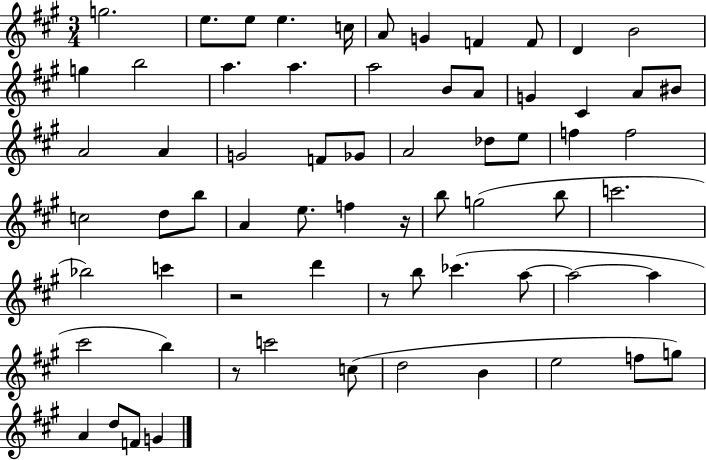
{
  \clef treble
  \numericTimeSignature
  \time 3/4
  \key a \major
  g''2. | e''8. e''8 e''4. c''16 | a'8 g'4 f'4 f'8 | d'4 b'2 | \break g''4 b''2 | a''4. a''4. | a''2 b'8 a'8 | g'4 cis'4 a'8 bis'8 | \break a'2 a'4 | g'2 f'8 ges'8 | a'2 des''8 e''8 | f''4 f''2 | \break c''2 d''8 b''8 | a'4 e''8. f''4 r16 | b''8 g''2( b''8 | c'''2. | \break bes''2) c'''4 | r2 d'''4 | r8 b''8 ces'''4.( a''8~ | a''2~ a''4 | \break cis'''2 b''4) | r8 c'''2 c''8( | d''2 b'4 | e''2 f''8 g''8) | \break a'4 d''8 f'8 g'4 | \bar "|."
}